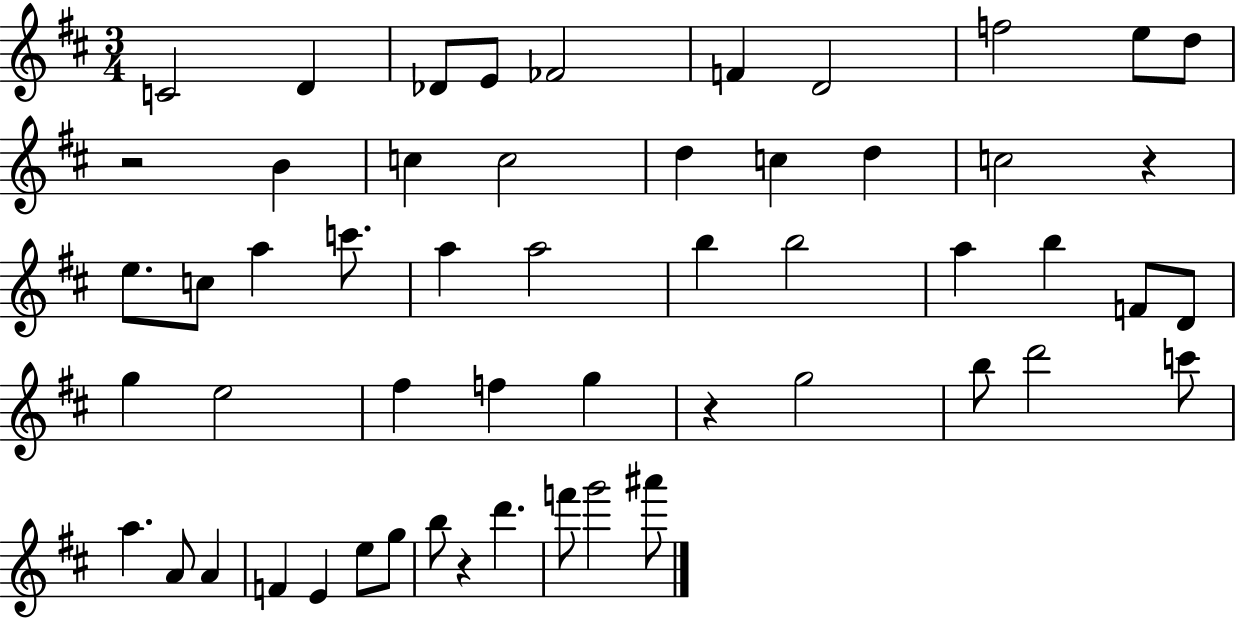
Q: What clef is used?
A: treble